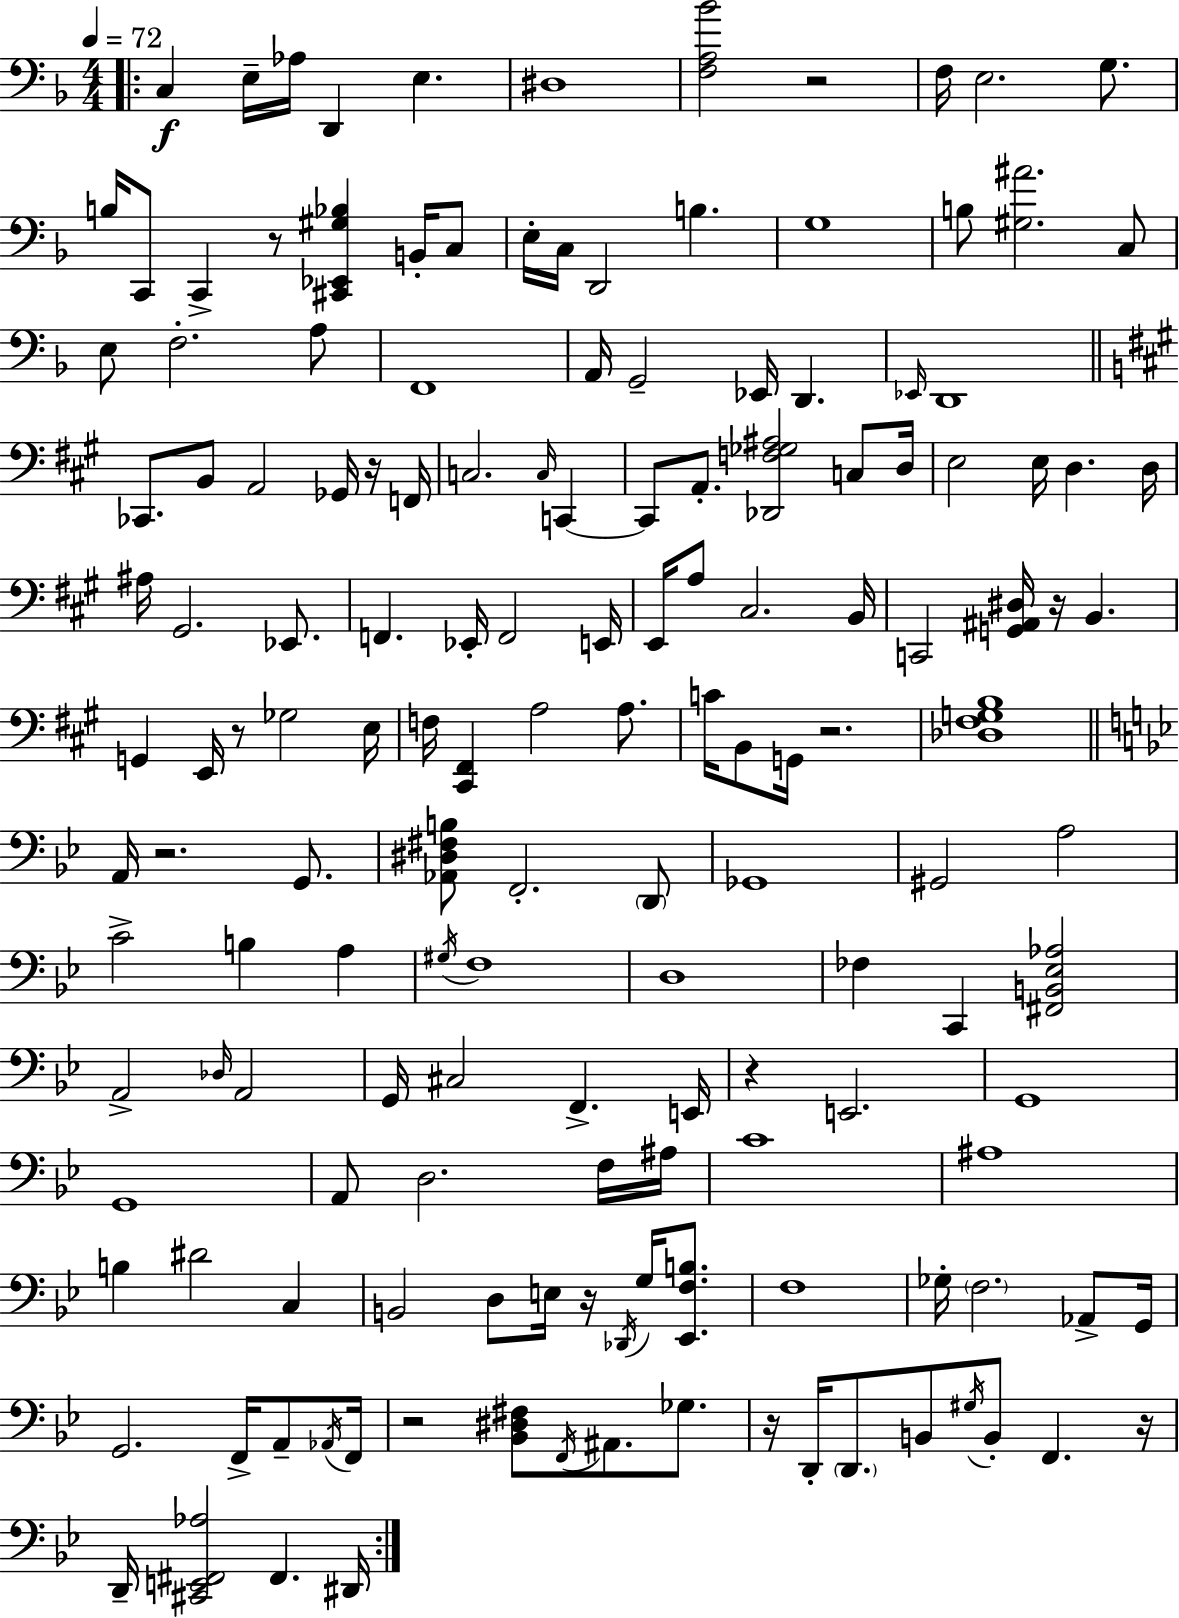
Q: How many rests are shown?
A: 12